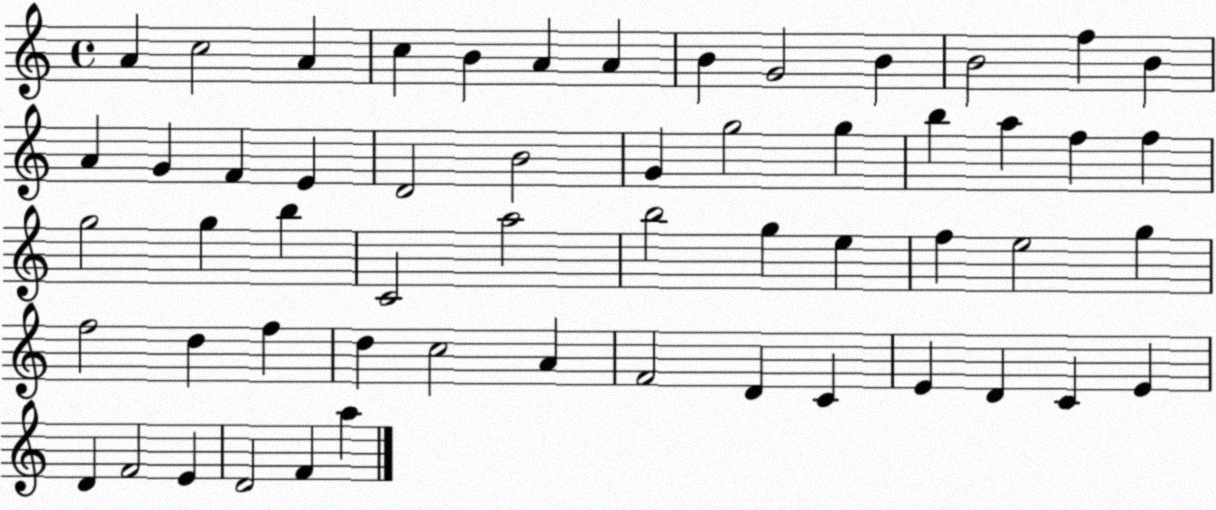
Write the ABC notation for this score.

X:1
T:
M:C
L:1/8
K:C
A2 c4 A2 | c2 B2 A2 A2 | B2 G4 B2 | B4 f2 B2 |
A2 G2 F2 E2 | D4 B4 | G2 g4 g2 | b2 a2 f2 f2 |
g4 g2 b2 | C4 a4 | b4 g2 e2 | f2 e4 g2 |
f4 d2 f2 | d2 c4 A2 | F4 D2 C2 | E2 D2 C2 E2 |
D2 F4 E2 | D4 F2 a2 |]